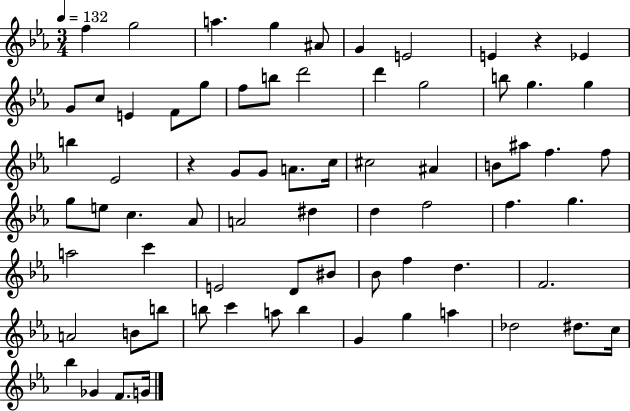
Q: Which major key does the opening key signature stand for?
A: Eb major